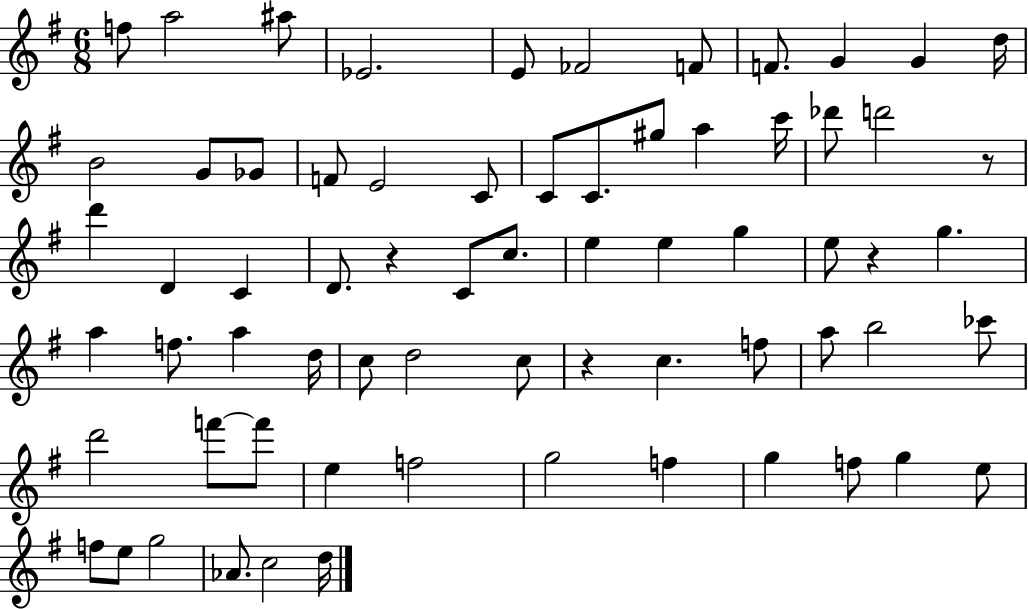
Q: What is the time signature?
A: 6/8